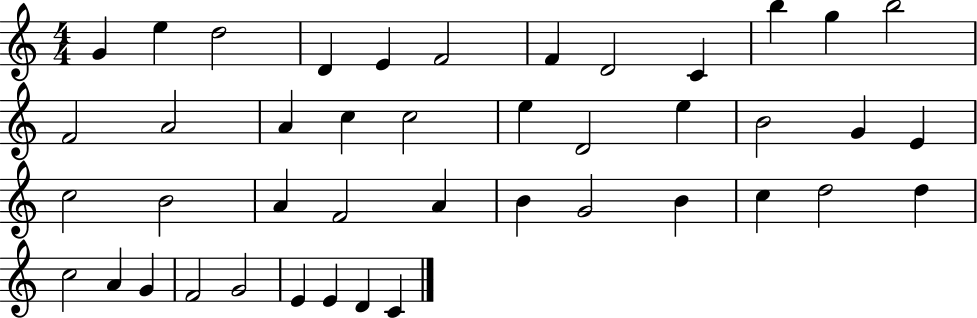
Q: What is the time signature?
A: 4/4